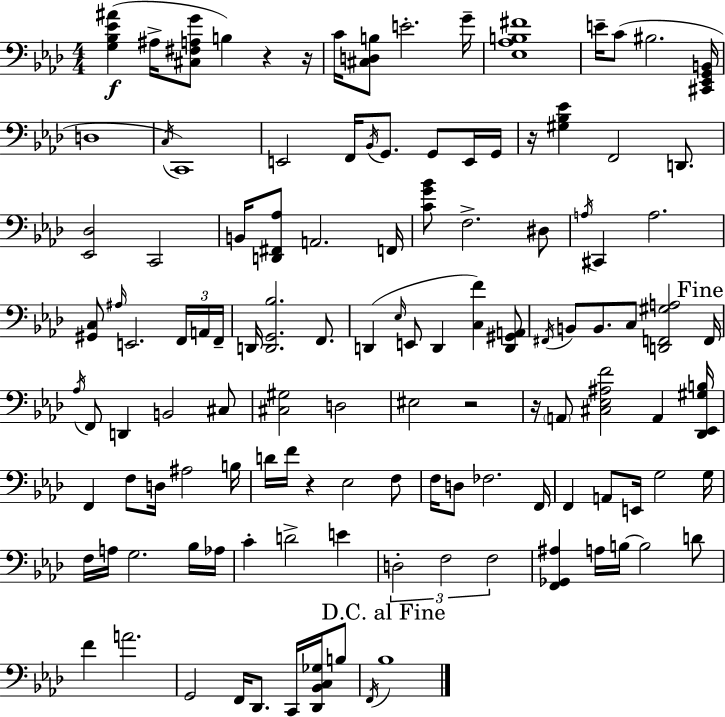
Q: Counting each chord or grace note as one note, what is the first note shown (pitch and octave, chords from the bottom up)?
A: [G3,Bb3,Eb4,A#4]